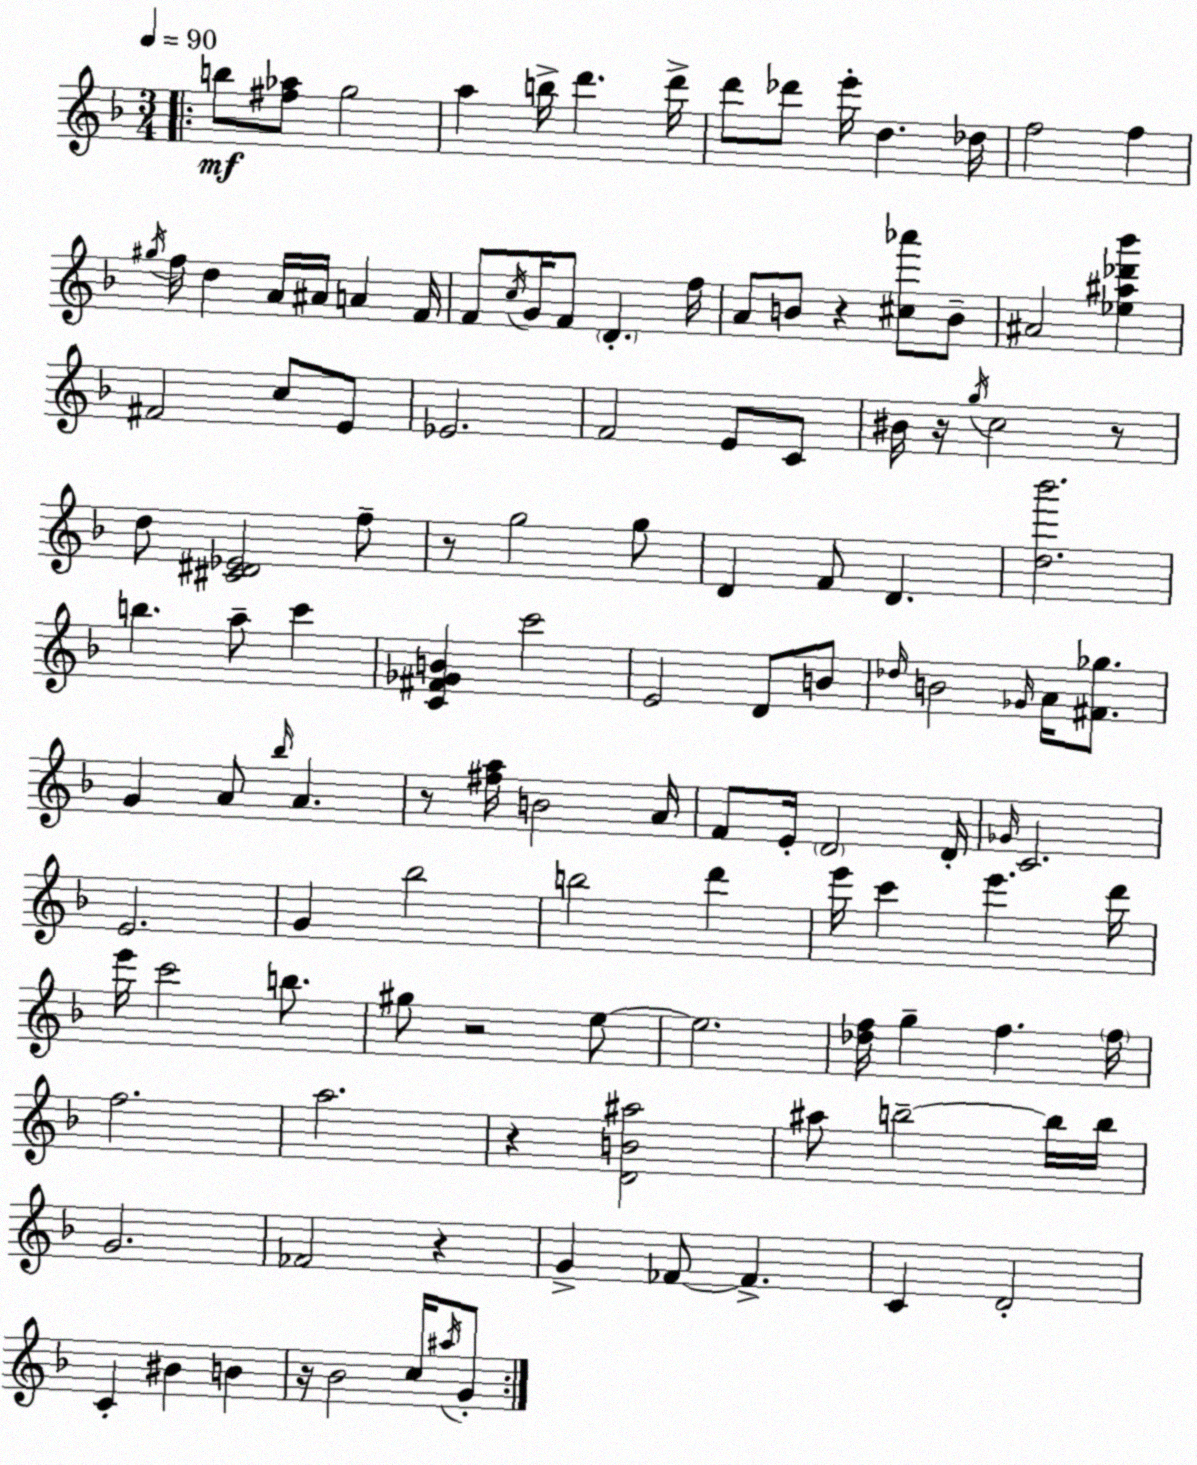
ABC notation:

X:1
T:
M:3/4
L:1/8
Q:1/4=90
K:Dm
|: !mf!=b [^f_a] g4 | a2 !accent!=b/2 d'3 !accent!d'/2 | d' _d' .e'/2 =d3 _d/2 | f4 f2 |
{/^g/2} f/2 d2 A/2 ^A/2 =A2 F/2 | F {/c/2} G/2 F .D3 f/2 | A =B z2 [^c_a'] !tenuto!=B | ^A4 [_e^a_d'b']2 |
^F4 c E | _E6 | F4 E C | ^B/2 z/2 {/g/2} c4 z |
d [^C^D_E]4 !tenuto!f | z g4 g | D2 F D3 | [db']6 |
=b3 !tenuto!a c'2 | [C^F_G=B]2 c'4 | E4 D =B | {_d/2} =B4 {_G/2} A/2 [^F_g]3/2 |
G2 A {b/2} A3 | z [^fa]/2 =B4 A/2 | F .E/2 D4 .D/2 | {_G/2} C6 |
E6 | G2 b4 | =b4 d'2 | e'/2 c'2 e'3 d'/2 |
e'/2 c'4 =b3/2 | ^g z4 e- | e6 | [_df]/2 !tenuto!g2 f3 f/2 |
f6 | a6 | z2 [D=B^a]4 | ^a !tenuto!=b4- =b/2 =b/2 |
G6 | _F4 z2 | !accent!G2 _F- !accent!_F3 | C2 .D4 |
.C2 ^B2 =B2 | z/2 B4 c/2 {/^a/2} .G :|